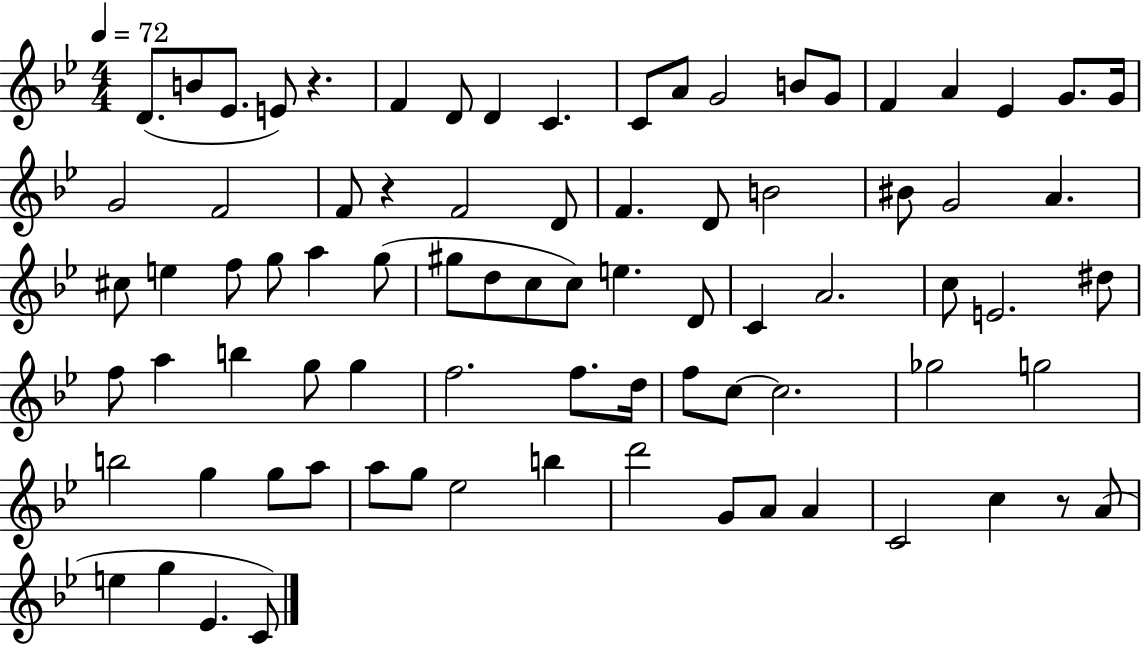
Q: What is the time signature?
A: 4/4